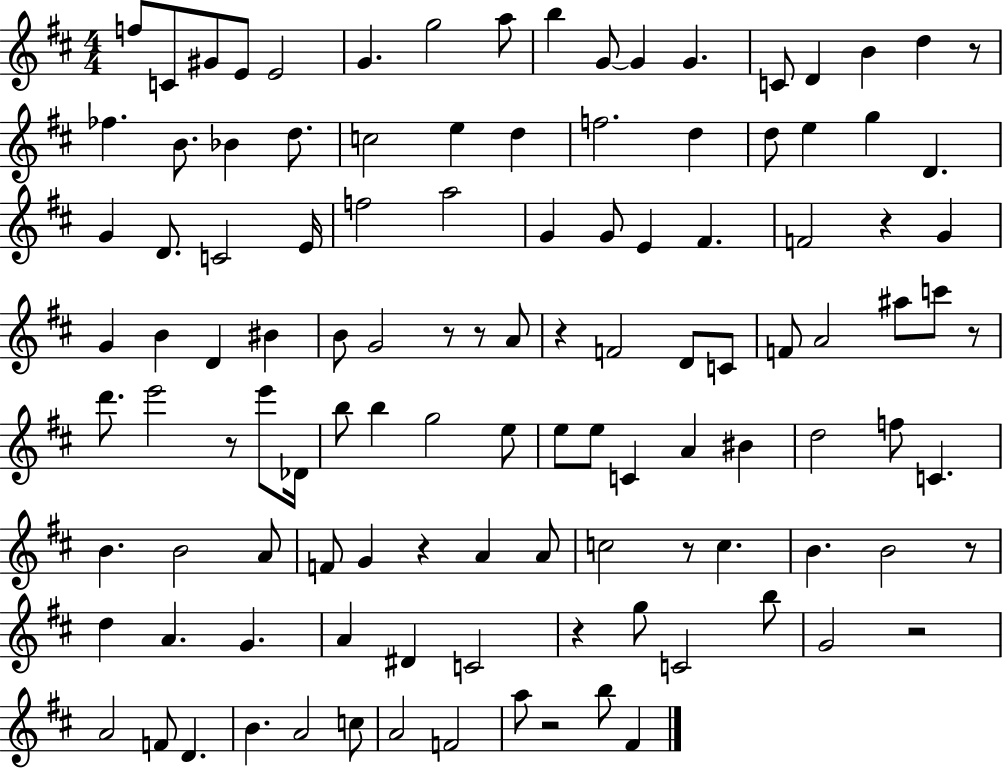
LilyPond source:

{
  \clef treble
  \numericTimeSignature
  \time 4/4
  \key d \major
  f''8 c'8 gis'8 e'8 e'2 | g'4. g''2 a''8 | b''4 g'8~ g'4 g'4. | c'8 d'4 b'4 d''4 r8 | \break fes''4. b'8. bes'4 d''8. | c''2 e''4 d''4 | f''2. d''4 | d''8 e''4 g''4 d'4. | \break g'4 d'8. c'2 e'16 | f''2 a''2 | g'4 g'8 e'4 fis'4. | f'2 r4 g'4 | \break g'4 b'4 d'4 bis'4 | b'8 g'2 r8 r8 a'8 | r4 f'2 d'8 c'8 | f'8 a'2 ais''8 c'''8 r8 | \break d'''8. e'''2 r8 e'''8 des'16 | b''8 b''4 g''2 e''8 | e''8 e''8 c'4 a'4 bis'4 | d''2 f''8 c'4. | \break b'4. b'2 a'8 | f'8 g'4 r4 a'4 a'8 | c''2 r8 c''4. | b'4. b'2 r8 | \break d''4 a'4. g'4. | a'4 dis'4 c'2 | r4 g''8 c'2 b''8 | g'2 r2 | \break a'2 f'8 d'4. | b'4. a'2 c''8 | a'2 f'2 | a''8 r2 b''8 fis'4 | \break \bar "|."
}